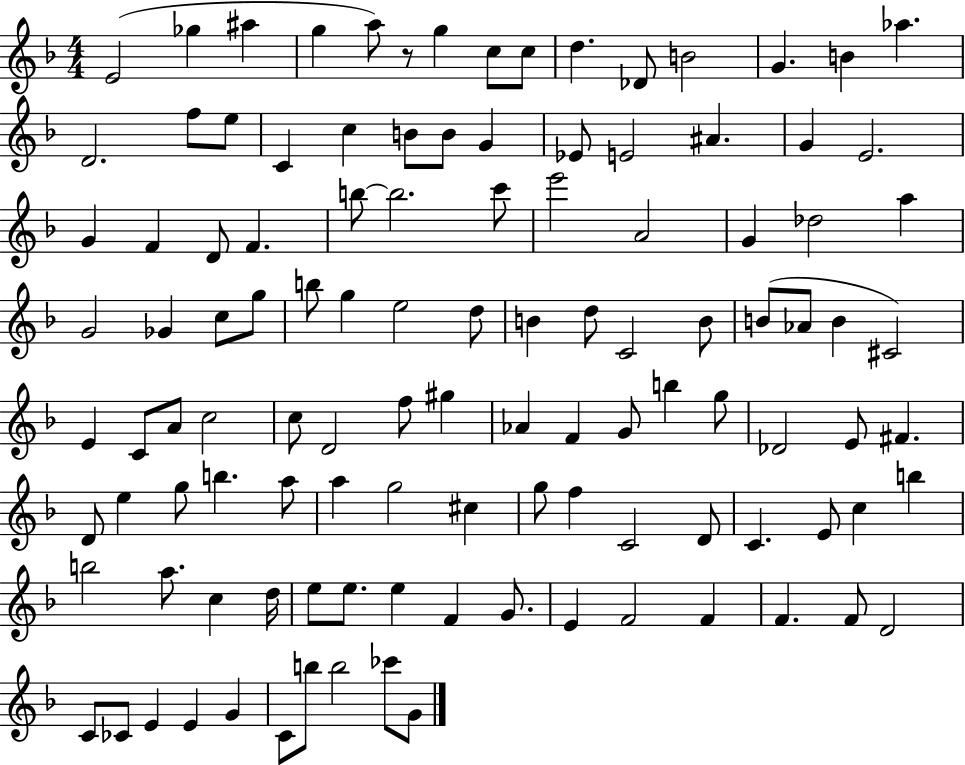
X:1
T:
M:4/4
L:1/8
K:F
(E4 _g2 ^a2 | g2 a) z g2 c c | d3 _D =B4 | G3 =B2 _a3 |
D6 f e | C2 c2 =B =B G2 | _E =E4 ^A3 | G2 E6 |
G2 F2 D F3 | =b- =b6 c' | e'4 A4 | G2 _d4 a2 |
G4 _G2 c =g | =b g2 e4 d | =B2 d C4 =B | (=B _A =B2 ^C4) |
E2 C A c4 | c D4 f ^g2 | _A2 F2 G =b2 g | _D4 E ^F3 |
D e2 g =b3 a | a2 g4 ^c2 | g f2 C4 D | C3 E c2 =b2 |
=b4 a3/2 c2 d/2 | e e3/2 e2 F2 G3/2 | E2 F4 F2 | F3 F D4 |
C _C E2 E2 G2 | C =b =b4 _c' G |]